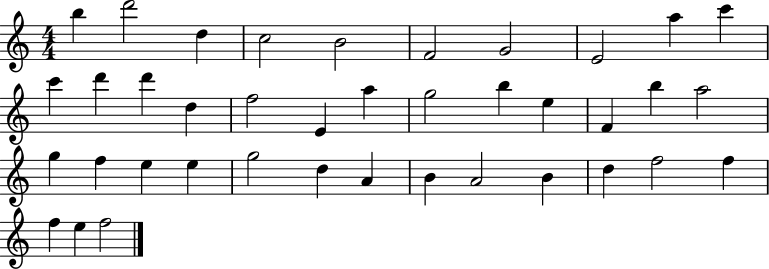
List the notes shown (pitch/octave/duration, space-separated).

B5/q D6/h D5/q C5/h B4/h F4/h G4/h E4/h A5/q C6/q C6/q D6/q D6/q D5/q F5/h E4/q A5/q G5/h B5/q E5/q F4/q B5/q A5/h G5/q F5/q E5/q E5/q G5/h D5/q A4/q B4/q A4/h B4/q D5/q F5/h F5/q F5/q E5/q F5/h